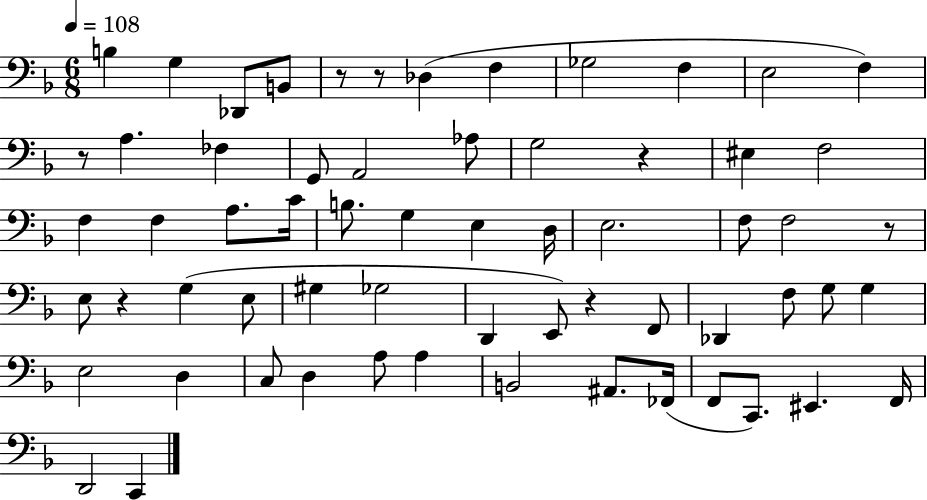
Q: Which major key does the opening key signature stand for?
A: F major